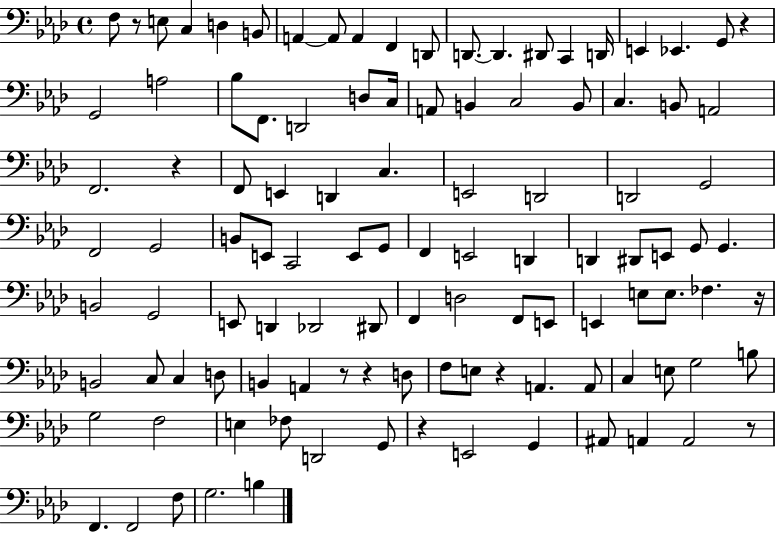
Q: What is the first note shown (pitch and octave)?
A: F3